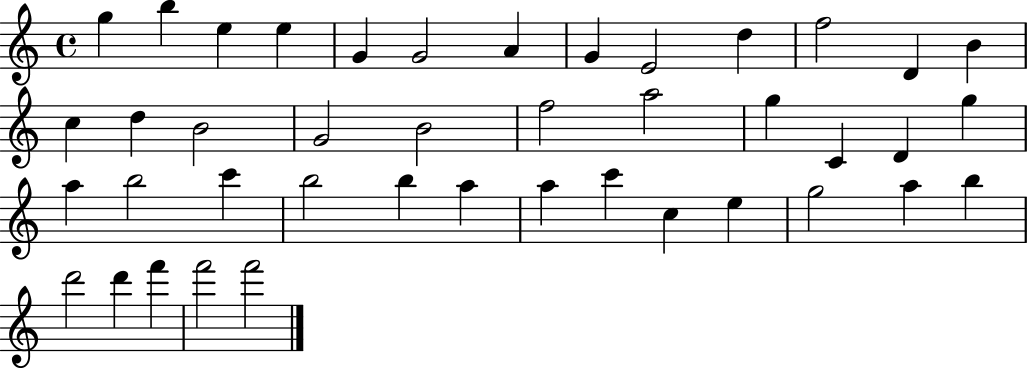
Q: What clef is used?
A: treble